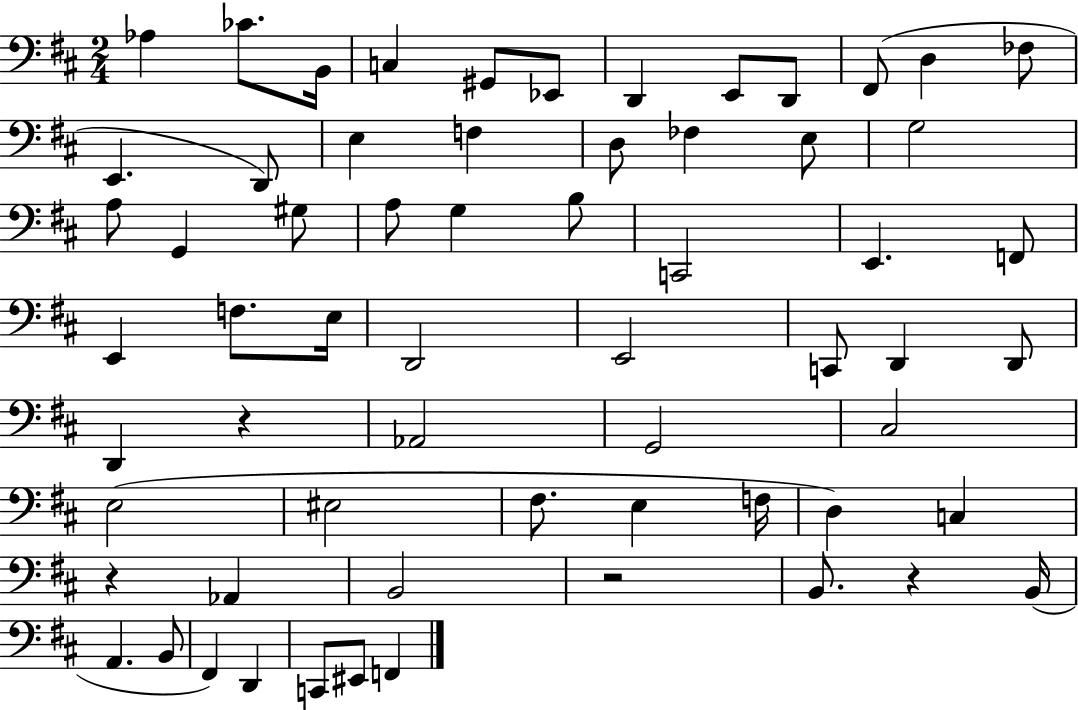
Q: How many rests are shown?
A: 4